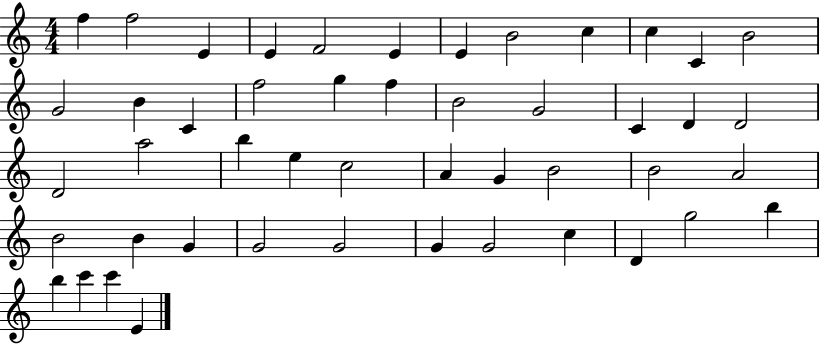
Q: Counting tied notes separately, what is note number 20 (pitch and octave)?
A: G4